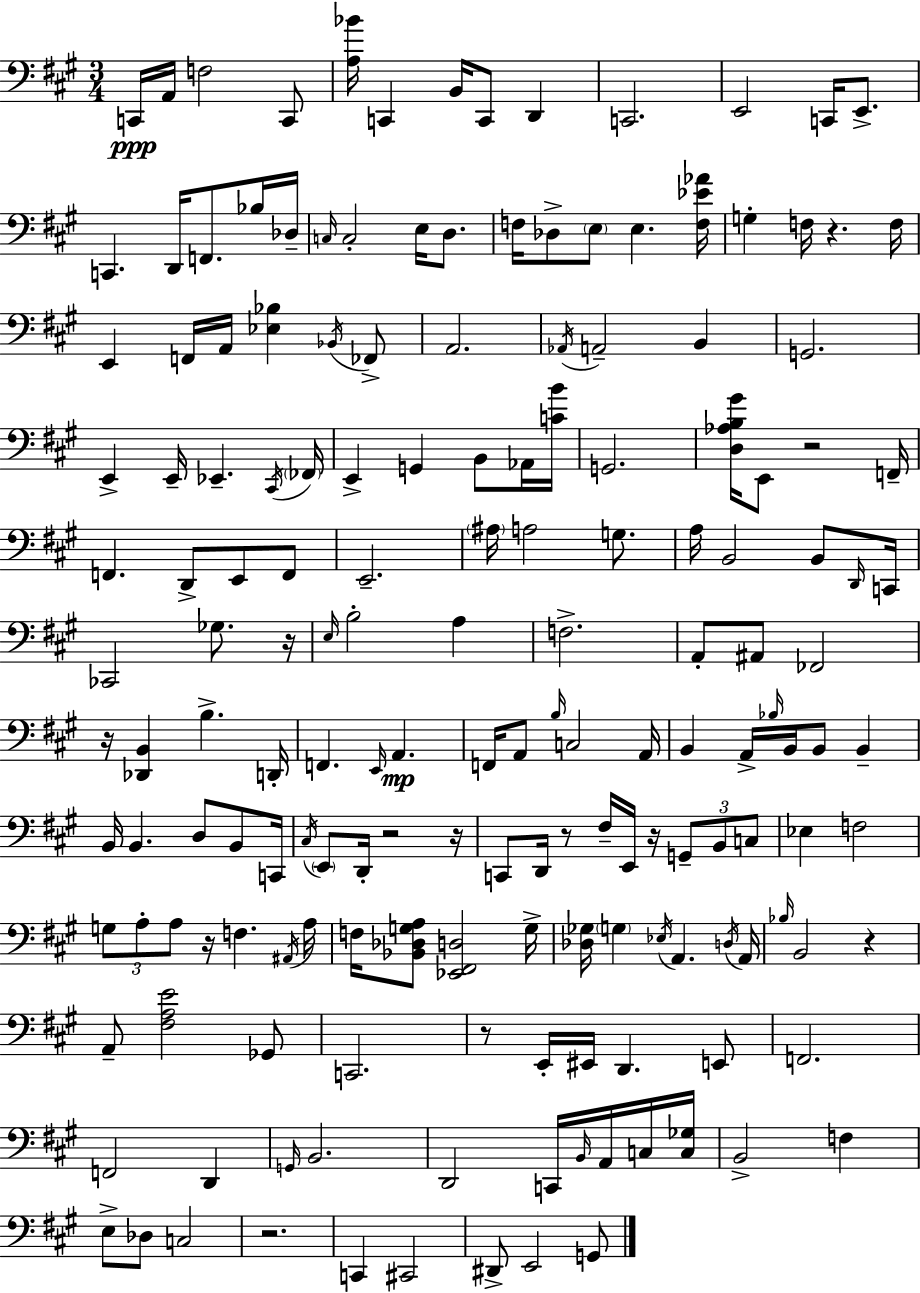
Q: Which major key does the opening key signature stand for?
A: A major